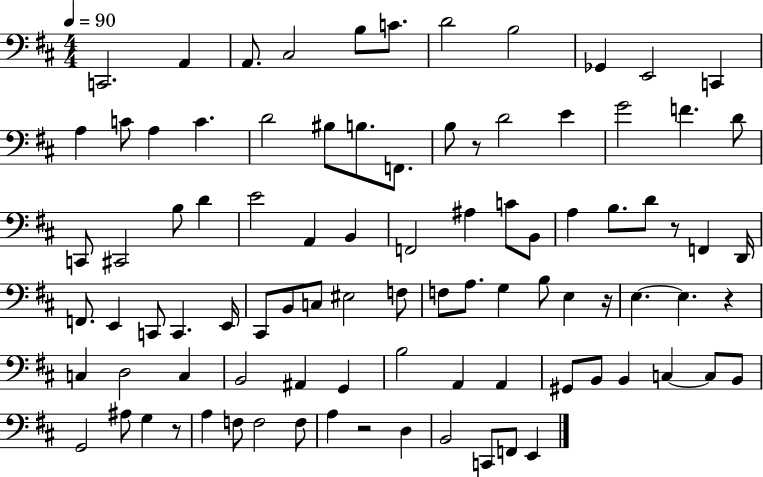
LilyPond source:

{
  \clef bass
  \numericTimeSignature
  \time 4/4
  \key d \major
  \tempo 4 = 90
  c,2. a,4 | a,8. cis2 b8 c'8. | d'2 b2 | ges,4 e,2 c,4 | \break a4 c'8 a4 c'4. | d'2 bis8 b8. f,8. | b8 r8 d'2 e'4 | g'2 f'4. d'8 | \break c,8 cis,2 b8 d'4 | e'2 a,4 b,4 | f,2 ais4 c'8 b,8 | a4 b8. d'8 r8 f,4 d,16 | \break f,8. e,4 c,8 c,4. e,16 | cis,8 b,8 c8 eis2 f8 | f8 a8. g4 b8 e4 r16 | e4.~ e4. r4 | \break c4 d2 c4 | b,2 ais,4 g,4 | b2 a,4 a,4 | gis,8 b,8 b,4 c4~ c8 b,8 | \break g,2 ais8 g4 r8 | a4 f8 f2 f8 | a4 r2 d4 | b,2 c,8 f,8 e,4 | \break \bar "|."
}